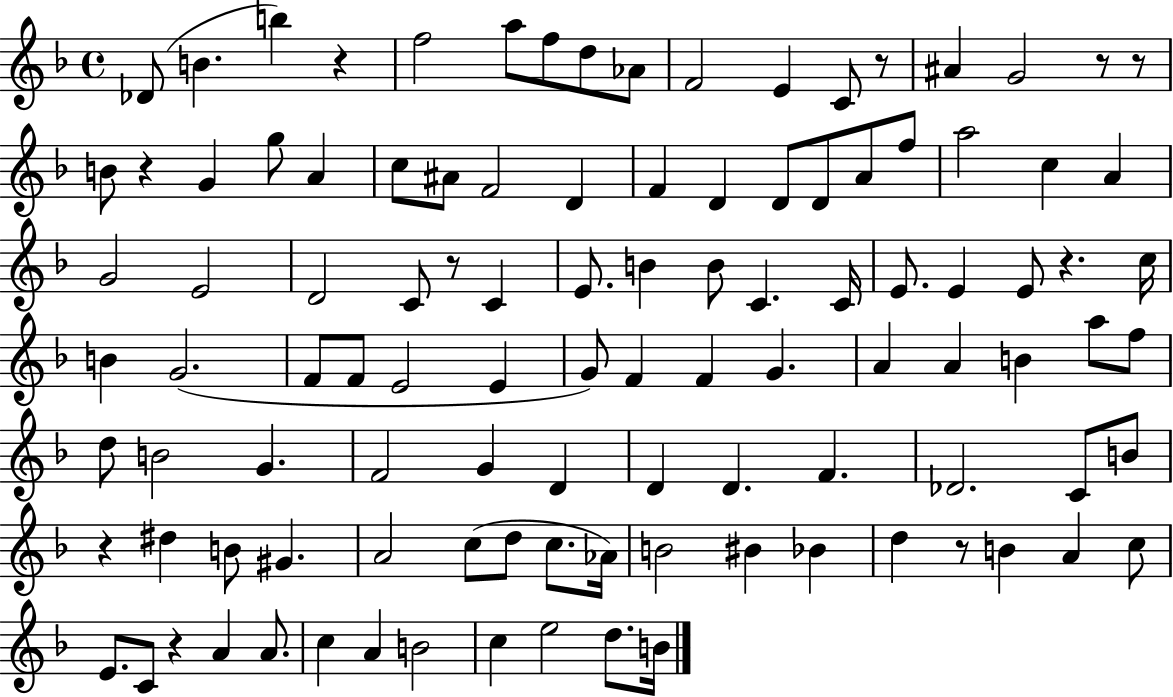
{
  \clef treble
  \time 4/4
  \defaultTimeSignature
  \key f \major
  des'8( b'4. b''4) r4 | f''2 a''8 f''8 d''8 aes'8 | f'2 e'4 c'8 r8 | ais'4 g'2 r8 r8 | \break b'8 r4 g'4 g''8 a'4 | c''8 ais'8 f'2 d'4 | f'4 d'4 d'8 d'8 a'8 f''8 | a''2 c''4 a'4 | \break g'2 e'2 | d'2 c'8 r8 c'4 | e'8. b'4 b'8 c'4. c'16 | e'8. e'4 e'8 r4. c''16 | \break b'4 g'2.( | f'8 f'8 e'2 e'4 | g'8) f'4 f'4 g'4. | a'4 a'4 b'4 a''8 f''8 | \break d''8 b'2 g'4. | f'2 g'4 d'4 | d'4 d'4. f'4. | des'2. c'8 b'8 | \break r4 dis''4 b'8 gis'4. | a'2 c''8( d''8 c''8. aes'16) | b'2 bis'4 bes'4 | d''4 r8 b'4 a'4 c''8 | \break e'8. c'8 r4 a'4 a'8. | c''4 a'4 b'2 | c''4 e''2 d''8. b'16 | \bar "|."
}